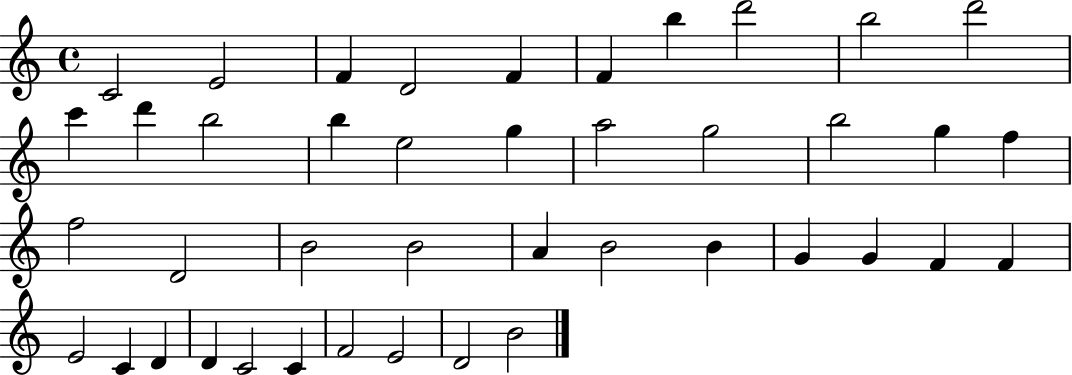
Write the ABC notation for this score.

X:1
T:
M:C
L:1/8
K:C
C4 E4 | F2 D4 F2 | F2 b2 d'4 | b4 d'4 |
c'2 d'2 b4 | b2 e4 g2 | a4 g4 | b4 g2 f2 |
f4 D4 | B4 B4 | A2 B4 B2 | G2 G2 F2 F2 |
E4 C2 D2 | D2 C4 C2 | F4 E4 | D4 B4 |]